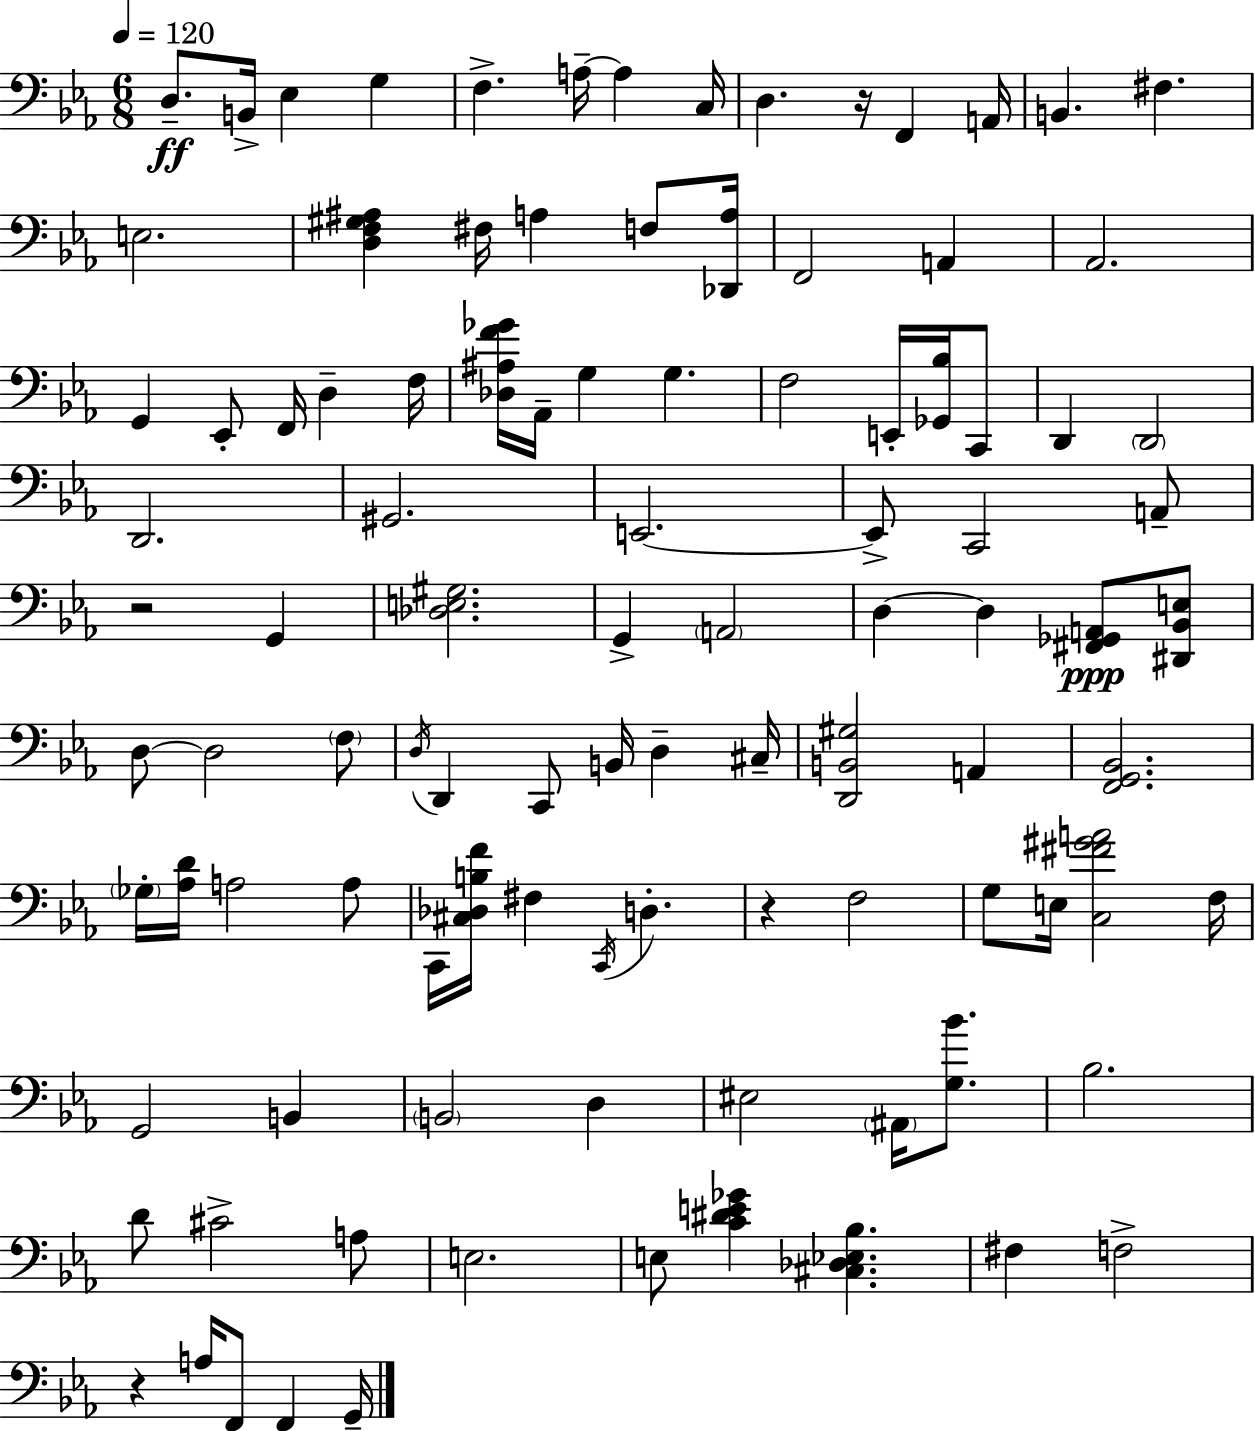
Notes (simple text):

D3/e. B2/s Eb3/q G3/q F3/q. A3/s A3/q C3/s D3/q. R/s F2/q A2/s B2/q. F#3/q. E3/h. [D3,F3,G#3,A#3]/q F#3/s A3/q F3/e [Db2,A3]/s F2/h A2/q Ab2/h. G2/q Eb2/e F2/s D3/q F3/s [Db3,A#3,F4,Gb4]/s Ab2/s G3/q G3/q. F3/h E2/s [Gb2,Bb3]/s C2/e D2/q D2/h D2/h. G#2/h. E2/h. E2/e C2/h A2/e R/h G2/q [Db3,E3,G#3]/h. G2/q A2/h D3/q D3/q [F#2,Gb2,A2]/e [D#2,Bb2,E3]/e D3/e D3/h F3/e {D3/s} D2/q C2/e B2/s D3/q C#3/s [D2,B2,G#3]/h A2/q [F2,G2,Bb2]/h. Gb3/s [Ab3,D4]/s A3/h A3/e C2/s [C#3,Db3,B3,F4]/s F#3/q {C2/s} D3/q. R/q F3/h G3/e E3/s [C3,F#4,G#4,A4]/h F3/s G2/h B2/q B2/h D3/q E#3/h A#2/s [G3,Bb4]/e. Bb3/h. D4/e C#4/h A3/e E3/h. E3/e [C4,D#4,E4,Gb4]/q [C#3,Db3,Eb3,Bb3]/q. F#3/q F3/h R/q A3/s F2/e F2/q G2/s